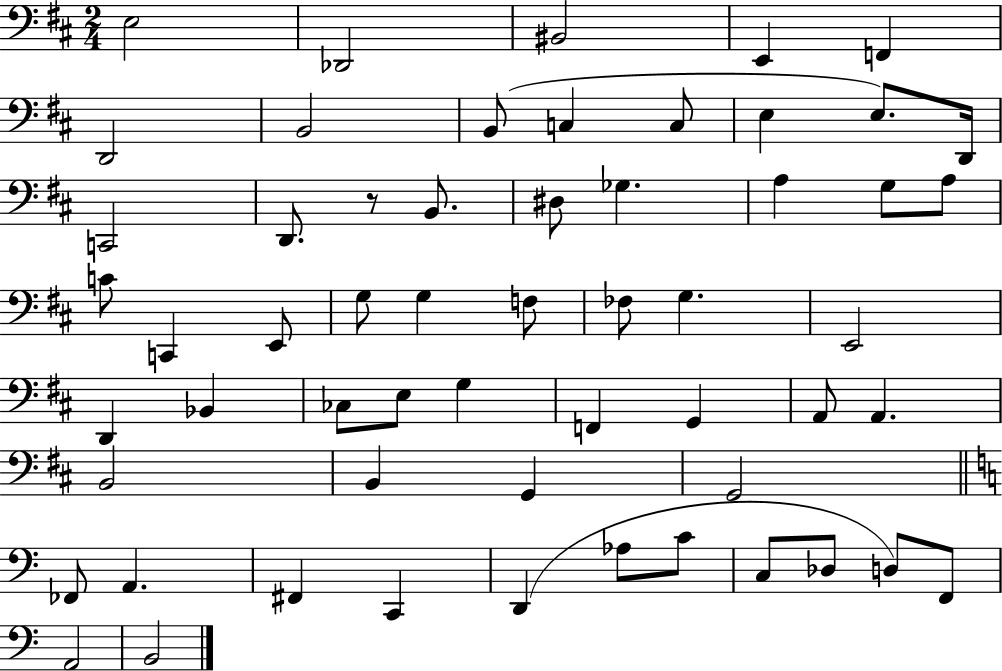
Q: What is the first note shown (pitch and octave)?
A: E3